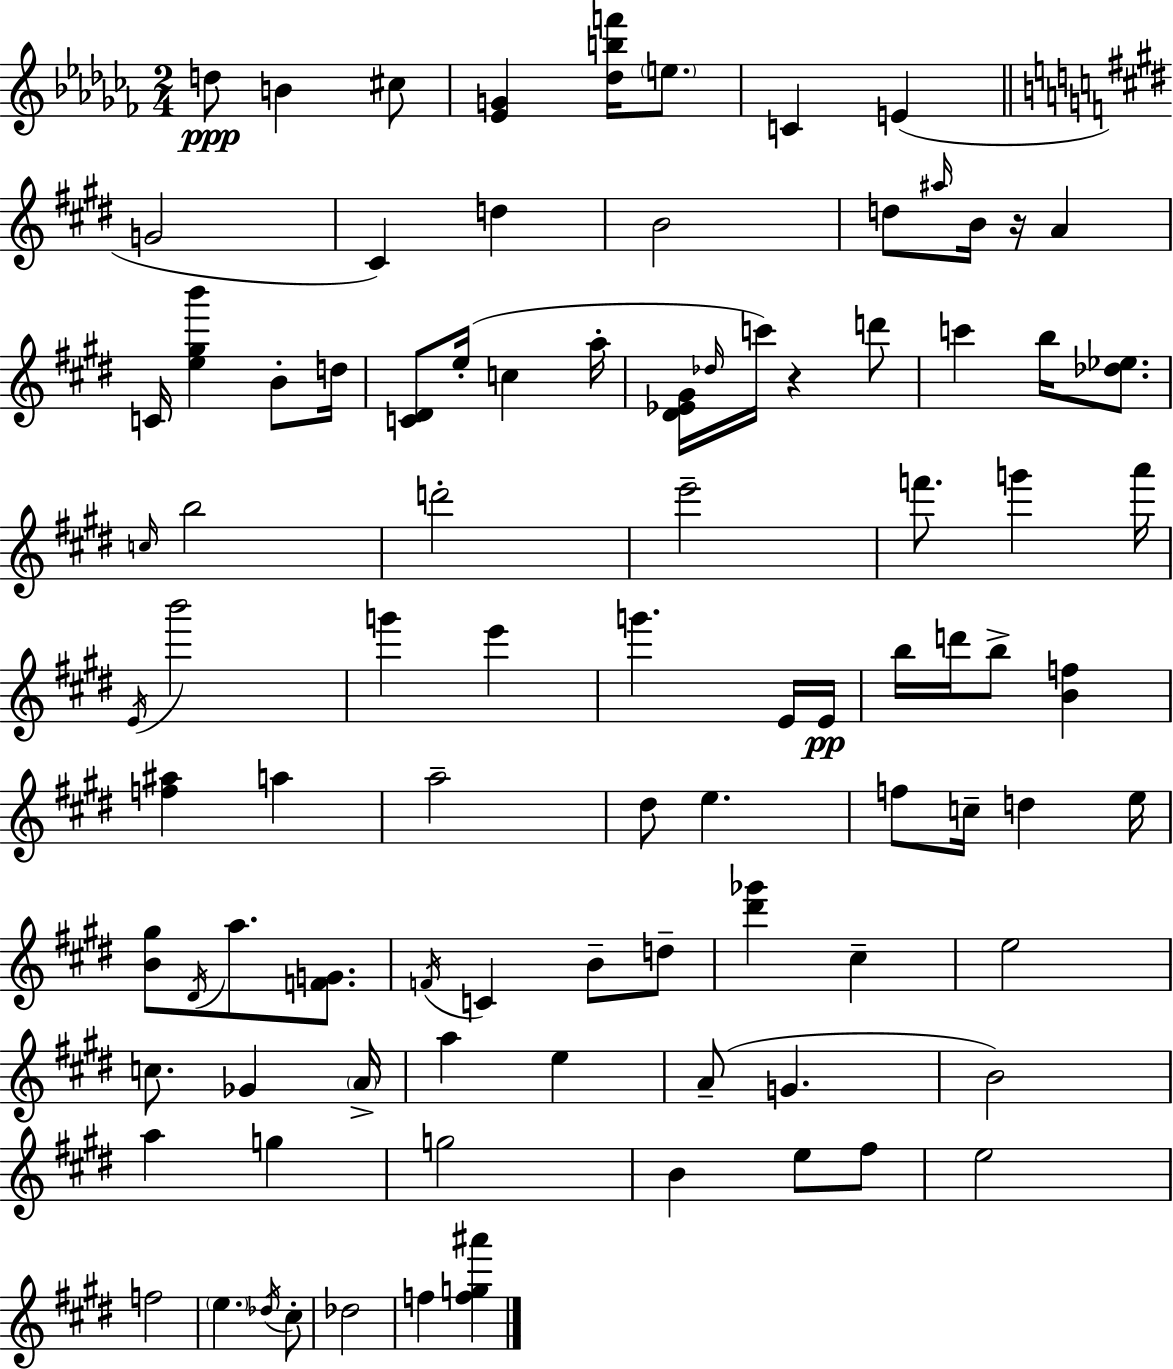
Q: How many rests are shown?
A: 2